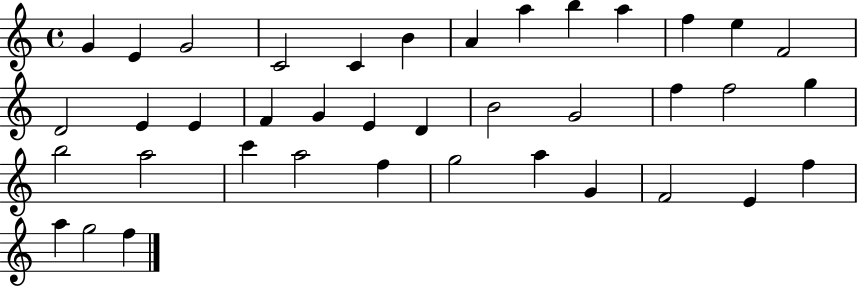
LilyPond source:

{
  \clef treble
  \time 4/4
  \defaultTimeSignature
  \key c \major
  g'4 e'4 g'2 | c'2 c'4 b'4 | a'4 a''4 b''4 a''4 | f''4 e''4 f'2 | \break d'2 e'4 e'4 | f'4 g'4 e'4 d'4 | b'2 g'2 | f''4 f''2 g''4 | \break b''2 a''2 | c'''4 a''2 f''4 | g''2 a''4 g'4 | f'2 e'4 f''4 | \break a''4 g''2 f''4 | \bar "|."
}